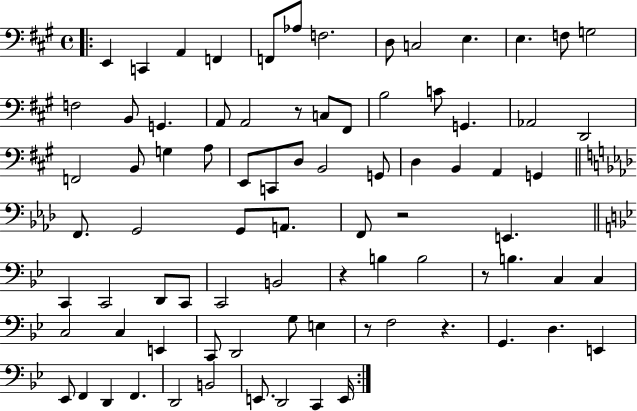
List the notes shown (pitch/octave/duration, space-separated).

E2/q C2/q A2/q F2/q F2/e Ab3/e F3/h. D3/e C3/h E3/q. E3/q. F3/e G3/h F3/h B2/e G2/q. A2/e A2/h R/e C3/e F#2/e B3/h C4/e G2/q. Ab2/h D2/h F2/h B2/e G3/q A3/e E2/e C2/e D3/e B2/h G2/e D3/q B2/q A2/q G2/q F2/e. G2/h G2/e A2/e. F2/e R/h E2/q. C2/q C2/h D2/e C2/e C2/h B2/h R/q B3/q B3/h R/e B3/q. C3/q C3/q C3/h C3/q E2/q C2/e D2/h G3/e E3/q R/e F3/h R/q. G2/q. D3/q. E2/q Eb2/e F2/q D2/q F2/q. D2/h B2/h E2/e. D2/h C2/q E2/s